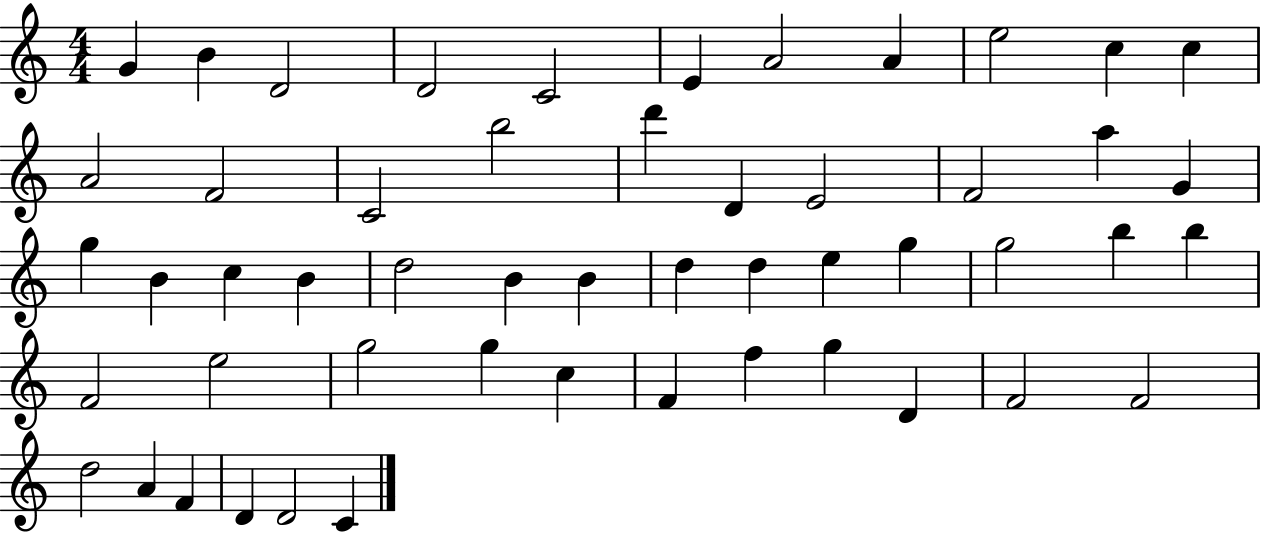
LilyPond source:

{
  \clef treble
  \numericTimeSignature
  \time 4/4
  \key c \major
  g'4 b'4 d'2 | d'2 c'2 | e'4 a'2 a'4 | e''2 c''4 c''4 | \break a'2 f'2 | c'2 b''2 | d'''4 d'4 e'2 | f'2 a''4 g'4 | \break g''4 b'4 c''4 b'4 | d''2 b'4 b'4 | d''4 d''4 e''4 g''4 | g''2 b''4 b''4 | \break f'2 e''2 | g''2 g''4 c''4 | f'4 f''4 g''4 d'4 | f'2 f'2 | \break d''2 a'4 f'4 | d'4 d'2 c'4 | \bar "|."
}